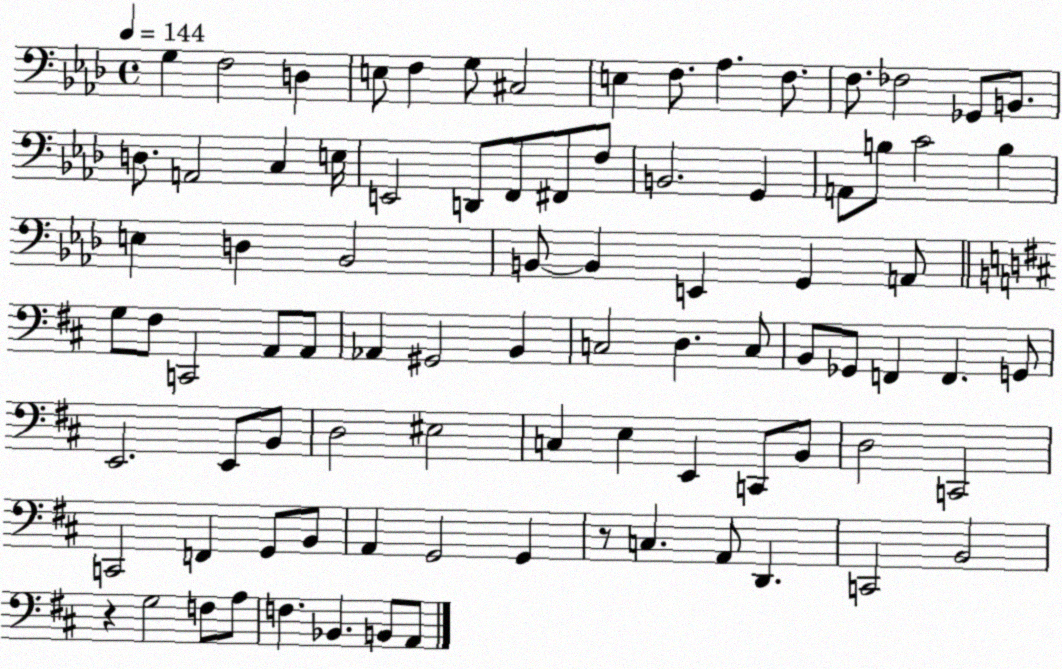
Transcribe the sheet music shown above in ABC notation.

X:1
T:
M:C
L:1/8
Q:1/4=144
K:Ab clef=bass
G,2 F,4 =D,2 | =E, F,2 G, ^C,4 | =E,2 F,3/2 A,3 F,3/2 | F,3/2 _F,4 _G,, =B,,3/2 |
=D,3/2 =A,,4 C,2 =E,/2 | =E,,4 =D,, F,, ^F,, =F, | =B,,6 G,,2 | =A,, =B, C4 =B,2 |
=E,2 =D,2 B,,4 | =B,,- =B,,2 =E,,2 G,,2 =A,, ||
K:D clef=bass
G, F, =C,,4 A,, A,, | _A,,2 ^G,,4 B,,2 | =C,4 D,3 =C, | B,, _G,, =F,,2 =F,,3 =G,, |
E,,6 E,, B,, | D,4 ^E,4 | =C,2 E,2 E,,2 =C,, B,, | D,4 =C,,4 |
=C,,4 =F,,2 G,, B,, | A,,2 G,,4 G,,2 | z =C,3 A,, D,,3 | =C,,4 B,,4 |
z2 G,4 =F, A, | =F,3 _B,,3 =B,, A,, |]